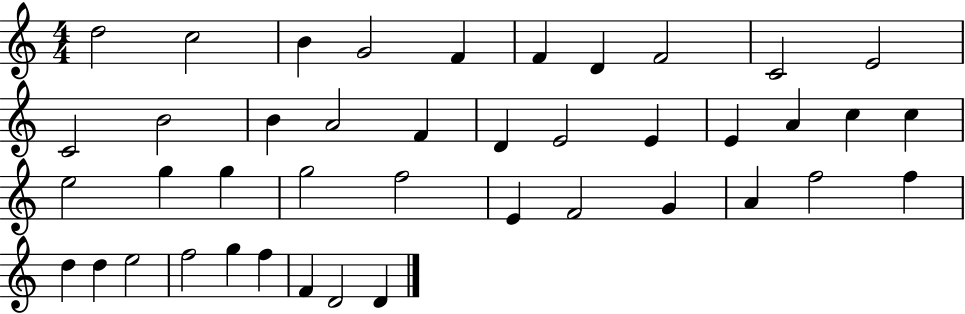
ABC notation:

X:1
T:
M:4/4
L:1/8
K:C
d4 c4 | B2 G4 F2 | F2 D2 F4 | C4 E4 |
C4 B4 | B2 A4 F2 | D2 E4 E2 | E2 A2 c2 c2 |
e4 g2 g2 | g4 f4 | E2 F4 G2 | A2 f4 f2 |
d2 d2 e4 | f4 g2 f2 | F2 D4 D2 |]